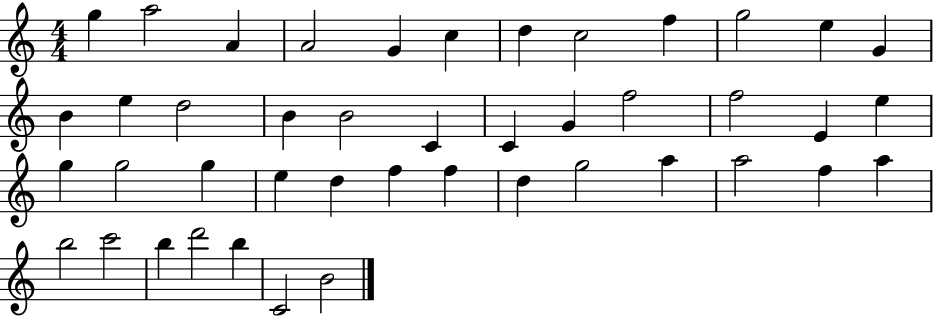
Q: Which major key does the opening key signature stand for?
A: C major